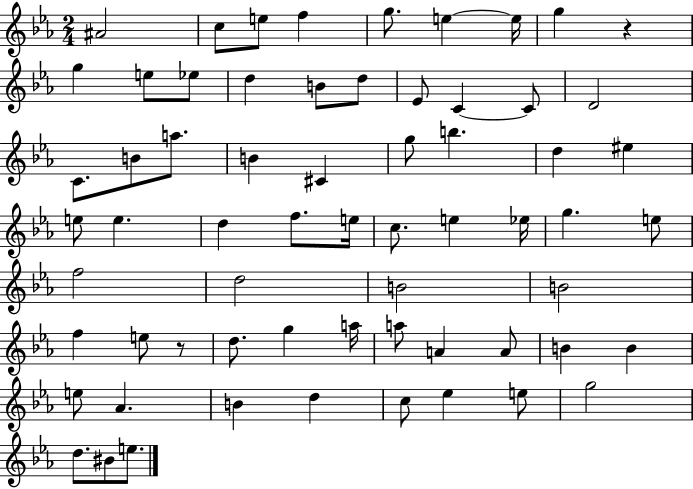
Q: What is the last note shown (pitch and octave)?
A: E5